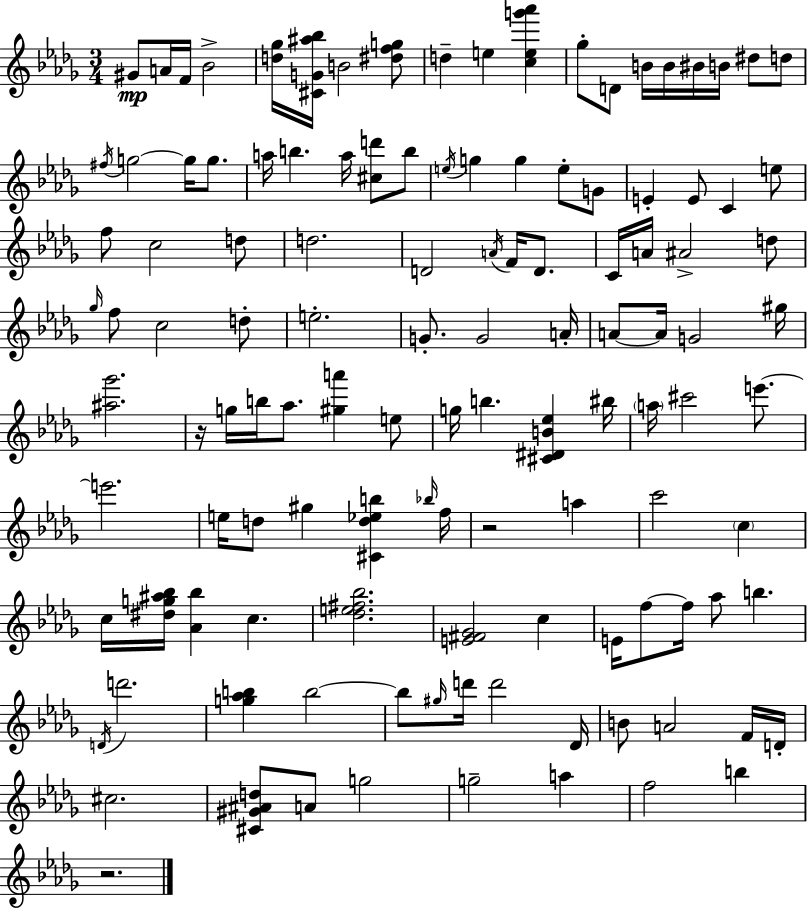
G#4/e A4/s F4/s Bb4/h [D5,Gb5]/s [C#4,G4,A#5,Bb5]/s B4/h [D#5,F5,G5]/e D5/q E5/q [C5,E5,G6,Ab6]/q Gb5/e D4/e B4/s B4/s B#4/s B4/s D#5/e D5/e {F#5/s} G5/h G5/s G5/e. A5/s B5/q. A5/s [C#5,D6]/e B5/e {E5/s} G5/q G5/q E5/e G4/e E4/q E4/e C4/q E5/e F5/e C5/h D5/e D5/h. D4/h {A4/s} F4/s D4/e. C4/s A4/s A#4/h D5/e {Gb5/s} F5/e C5/h D5/e E5/h. G4/e. G4/h A4/s A4/e A4/s G4/h G#5/s [A#5,Gb6]/h. R/s G5/s B5/s Ab5/e. [G#5,A6]/q E5/e G5/s B5/q. [C#4,D#4,B4,Eb5]/q B#5/s A5/s C#6/h E6/e. E6/h. E5/s D5/e G#5/q [C#4,D5,Eb5,B5]/q {Bb5/s} F5/s R/h A5/q C6/h C5/q C5/s [D#5,G5,A#5,Bb5]/s [Ab4,Bb5]/q C5/q. [Db5,E5,F#5,Bb5]/h. [E4,F#4,Gb4]/h C5/q E4/s F5/e F5/s Ab5/e B5/q. {D4/s} D6/h. [G5,Ab5,B5]/q B5/h B5/e {G#5/s} D6/s D6/h Db4/s B4/e A4/h F4/s D4/s C#5/h. [C#4,G#4,A#4,D5]/e A4/e G5/h G5/h A5/q F5/h B5/q R/h.